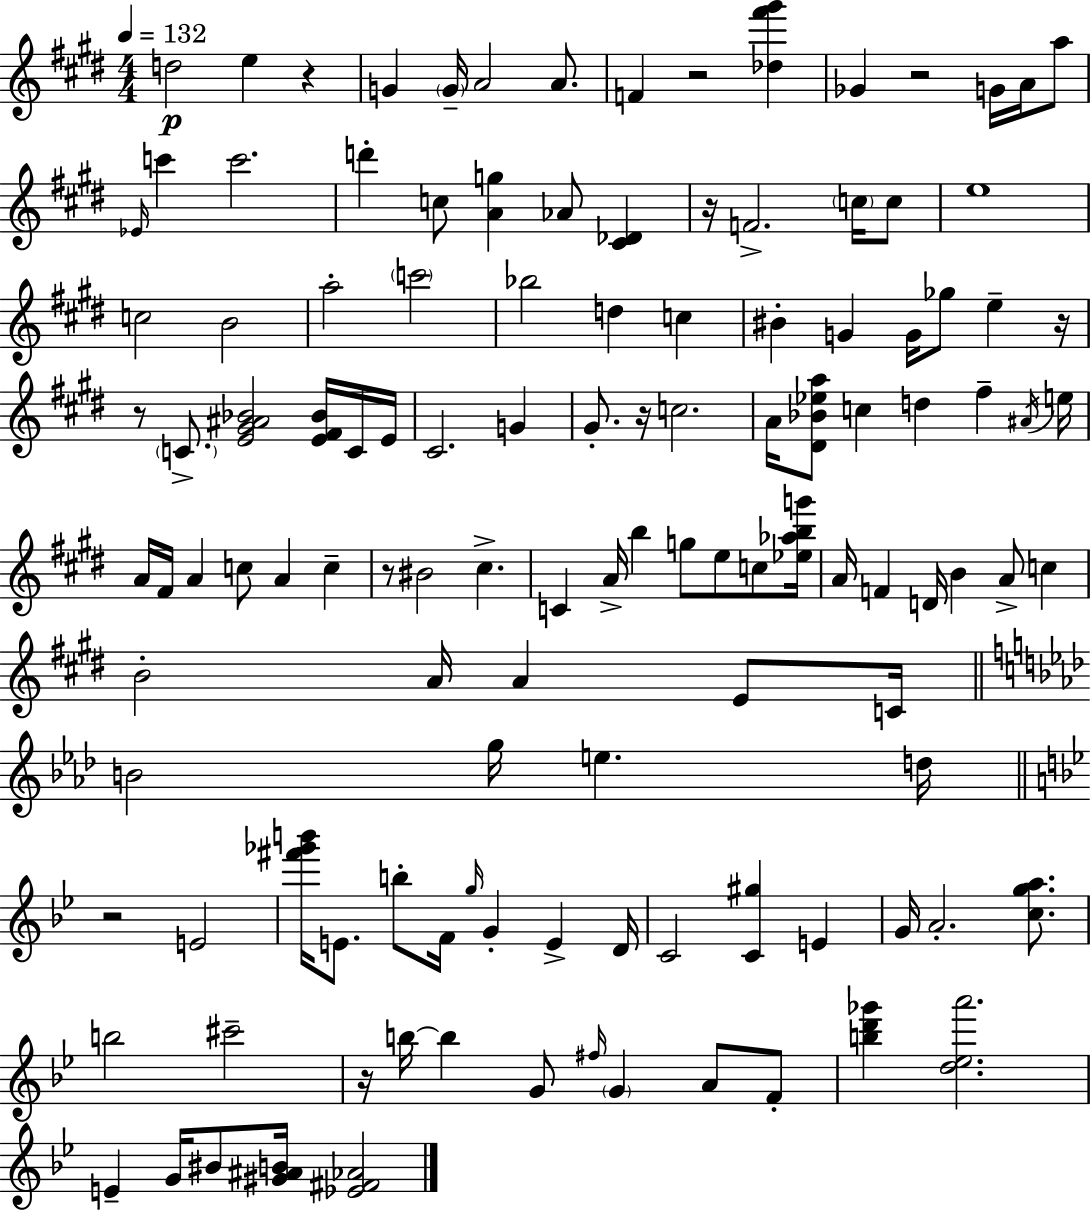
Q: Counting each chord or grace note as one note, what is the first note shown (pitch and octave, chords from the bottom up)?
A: D5